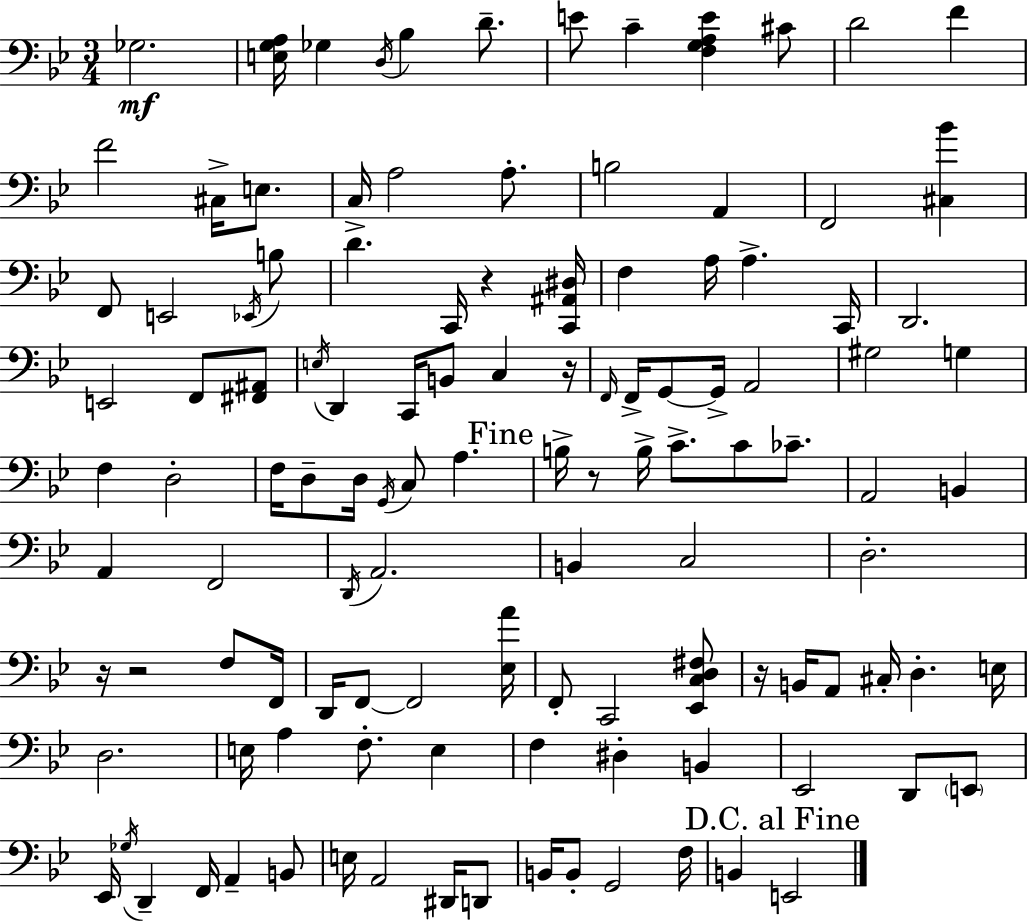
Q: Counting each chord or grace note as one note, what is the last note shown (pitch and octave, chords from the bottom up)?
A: E2